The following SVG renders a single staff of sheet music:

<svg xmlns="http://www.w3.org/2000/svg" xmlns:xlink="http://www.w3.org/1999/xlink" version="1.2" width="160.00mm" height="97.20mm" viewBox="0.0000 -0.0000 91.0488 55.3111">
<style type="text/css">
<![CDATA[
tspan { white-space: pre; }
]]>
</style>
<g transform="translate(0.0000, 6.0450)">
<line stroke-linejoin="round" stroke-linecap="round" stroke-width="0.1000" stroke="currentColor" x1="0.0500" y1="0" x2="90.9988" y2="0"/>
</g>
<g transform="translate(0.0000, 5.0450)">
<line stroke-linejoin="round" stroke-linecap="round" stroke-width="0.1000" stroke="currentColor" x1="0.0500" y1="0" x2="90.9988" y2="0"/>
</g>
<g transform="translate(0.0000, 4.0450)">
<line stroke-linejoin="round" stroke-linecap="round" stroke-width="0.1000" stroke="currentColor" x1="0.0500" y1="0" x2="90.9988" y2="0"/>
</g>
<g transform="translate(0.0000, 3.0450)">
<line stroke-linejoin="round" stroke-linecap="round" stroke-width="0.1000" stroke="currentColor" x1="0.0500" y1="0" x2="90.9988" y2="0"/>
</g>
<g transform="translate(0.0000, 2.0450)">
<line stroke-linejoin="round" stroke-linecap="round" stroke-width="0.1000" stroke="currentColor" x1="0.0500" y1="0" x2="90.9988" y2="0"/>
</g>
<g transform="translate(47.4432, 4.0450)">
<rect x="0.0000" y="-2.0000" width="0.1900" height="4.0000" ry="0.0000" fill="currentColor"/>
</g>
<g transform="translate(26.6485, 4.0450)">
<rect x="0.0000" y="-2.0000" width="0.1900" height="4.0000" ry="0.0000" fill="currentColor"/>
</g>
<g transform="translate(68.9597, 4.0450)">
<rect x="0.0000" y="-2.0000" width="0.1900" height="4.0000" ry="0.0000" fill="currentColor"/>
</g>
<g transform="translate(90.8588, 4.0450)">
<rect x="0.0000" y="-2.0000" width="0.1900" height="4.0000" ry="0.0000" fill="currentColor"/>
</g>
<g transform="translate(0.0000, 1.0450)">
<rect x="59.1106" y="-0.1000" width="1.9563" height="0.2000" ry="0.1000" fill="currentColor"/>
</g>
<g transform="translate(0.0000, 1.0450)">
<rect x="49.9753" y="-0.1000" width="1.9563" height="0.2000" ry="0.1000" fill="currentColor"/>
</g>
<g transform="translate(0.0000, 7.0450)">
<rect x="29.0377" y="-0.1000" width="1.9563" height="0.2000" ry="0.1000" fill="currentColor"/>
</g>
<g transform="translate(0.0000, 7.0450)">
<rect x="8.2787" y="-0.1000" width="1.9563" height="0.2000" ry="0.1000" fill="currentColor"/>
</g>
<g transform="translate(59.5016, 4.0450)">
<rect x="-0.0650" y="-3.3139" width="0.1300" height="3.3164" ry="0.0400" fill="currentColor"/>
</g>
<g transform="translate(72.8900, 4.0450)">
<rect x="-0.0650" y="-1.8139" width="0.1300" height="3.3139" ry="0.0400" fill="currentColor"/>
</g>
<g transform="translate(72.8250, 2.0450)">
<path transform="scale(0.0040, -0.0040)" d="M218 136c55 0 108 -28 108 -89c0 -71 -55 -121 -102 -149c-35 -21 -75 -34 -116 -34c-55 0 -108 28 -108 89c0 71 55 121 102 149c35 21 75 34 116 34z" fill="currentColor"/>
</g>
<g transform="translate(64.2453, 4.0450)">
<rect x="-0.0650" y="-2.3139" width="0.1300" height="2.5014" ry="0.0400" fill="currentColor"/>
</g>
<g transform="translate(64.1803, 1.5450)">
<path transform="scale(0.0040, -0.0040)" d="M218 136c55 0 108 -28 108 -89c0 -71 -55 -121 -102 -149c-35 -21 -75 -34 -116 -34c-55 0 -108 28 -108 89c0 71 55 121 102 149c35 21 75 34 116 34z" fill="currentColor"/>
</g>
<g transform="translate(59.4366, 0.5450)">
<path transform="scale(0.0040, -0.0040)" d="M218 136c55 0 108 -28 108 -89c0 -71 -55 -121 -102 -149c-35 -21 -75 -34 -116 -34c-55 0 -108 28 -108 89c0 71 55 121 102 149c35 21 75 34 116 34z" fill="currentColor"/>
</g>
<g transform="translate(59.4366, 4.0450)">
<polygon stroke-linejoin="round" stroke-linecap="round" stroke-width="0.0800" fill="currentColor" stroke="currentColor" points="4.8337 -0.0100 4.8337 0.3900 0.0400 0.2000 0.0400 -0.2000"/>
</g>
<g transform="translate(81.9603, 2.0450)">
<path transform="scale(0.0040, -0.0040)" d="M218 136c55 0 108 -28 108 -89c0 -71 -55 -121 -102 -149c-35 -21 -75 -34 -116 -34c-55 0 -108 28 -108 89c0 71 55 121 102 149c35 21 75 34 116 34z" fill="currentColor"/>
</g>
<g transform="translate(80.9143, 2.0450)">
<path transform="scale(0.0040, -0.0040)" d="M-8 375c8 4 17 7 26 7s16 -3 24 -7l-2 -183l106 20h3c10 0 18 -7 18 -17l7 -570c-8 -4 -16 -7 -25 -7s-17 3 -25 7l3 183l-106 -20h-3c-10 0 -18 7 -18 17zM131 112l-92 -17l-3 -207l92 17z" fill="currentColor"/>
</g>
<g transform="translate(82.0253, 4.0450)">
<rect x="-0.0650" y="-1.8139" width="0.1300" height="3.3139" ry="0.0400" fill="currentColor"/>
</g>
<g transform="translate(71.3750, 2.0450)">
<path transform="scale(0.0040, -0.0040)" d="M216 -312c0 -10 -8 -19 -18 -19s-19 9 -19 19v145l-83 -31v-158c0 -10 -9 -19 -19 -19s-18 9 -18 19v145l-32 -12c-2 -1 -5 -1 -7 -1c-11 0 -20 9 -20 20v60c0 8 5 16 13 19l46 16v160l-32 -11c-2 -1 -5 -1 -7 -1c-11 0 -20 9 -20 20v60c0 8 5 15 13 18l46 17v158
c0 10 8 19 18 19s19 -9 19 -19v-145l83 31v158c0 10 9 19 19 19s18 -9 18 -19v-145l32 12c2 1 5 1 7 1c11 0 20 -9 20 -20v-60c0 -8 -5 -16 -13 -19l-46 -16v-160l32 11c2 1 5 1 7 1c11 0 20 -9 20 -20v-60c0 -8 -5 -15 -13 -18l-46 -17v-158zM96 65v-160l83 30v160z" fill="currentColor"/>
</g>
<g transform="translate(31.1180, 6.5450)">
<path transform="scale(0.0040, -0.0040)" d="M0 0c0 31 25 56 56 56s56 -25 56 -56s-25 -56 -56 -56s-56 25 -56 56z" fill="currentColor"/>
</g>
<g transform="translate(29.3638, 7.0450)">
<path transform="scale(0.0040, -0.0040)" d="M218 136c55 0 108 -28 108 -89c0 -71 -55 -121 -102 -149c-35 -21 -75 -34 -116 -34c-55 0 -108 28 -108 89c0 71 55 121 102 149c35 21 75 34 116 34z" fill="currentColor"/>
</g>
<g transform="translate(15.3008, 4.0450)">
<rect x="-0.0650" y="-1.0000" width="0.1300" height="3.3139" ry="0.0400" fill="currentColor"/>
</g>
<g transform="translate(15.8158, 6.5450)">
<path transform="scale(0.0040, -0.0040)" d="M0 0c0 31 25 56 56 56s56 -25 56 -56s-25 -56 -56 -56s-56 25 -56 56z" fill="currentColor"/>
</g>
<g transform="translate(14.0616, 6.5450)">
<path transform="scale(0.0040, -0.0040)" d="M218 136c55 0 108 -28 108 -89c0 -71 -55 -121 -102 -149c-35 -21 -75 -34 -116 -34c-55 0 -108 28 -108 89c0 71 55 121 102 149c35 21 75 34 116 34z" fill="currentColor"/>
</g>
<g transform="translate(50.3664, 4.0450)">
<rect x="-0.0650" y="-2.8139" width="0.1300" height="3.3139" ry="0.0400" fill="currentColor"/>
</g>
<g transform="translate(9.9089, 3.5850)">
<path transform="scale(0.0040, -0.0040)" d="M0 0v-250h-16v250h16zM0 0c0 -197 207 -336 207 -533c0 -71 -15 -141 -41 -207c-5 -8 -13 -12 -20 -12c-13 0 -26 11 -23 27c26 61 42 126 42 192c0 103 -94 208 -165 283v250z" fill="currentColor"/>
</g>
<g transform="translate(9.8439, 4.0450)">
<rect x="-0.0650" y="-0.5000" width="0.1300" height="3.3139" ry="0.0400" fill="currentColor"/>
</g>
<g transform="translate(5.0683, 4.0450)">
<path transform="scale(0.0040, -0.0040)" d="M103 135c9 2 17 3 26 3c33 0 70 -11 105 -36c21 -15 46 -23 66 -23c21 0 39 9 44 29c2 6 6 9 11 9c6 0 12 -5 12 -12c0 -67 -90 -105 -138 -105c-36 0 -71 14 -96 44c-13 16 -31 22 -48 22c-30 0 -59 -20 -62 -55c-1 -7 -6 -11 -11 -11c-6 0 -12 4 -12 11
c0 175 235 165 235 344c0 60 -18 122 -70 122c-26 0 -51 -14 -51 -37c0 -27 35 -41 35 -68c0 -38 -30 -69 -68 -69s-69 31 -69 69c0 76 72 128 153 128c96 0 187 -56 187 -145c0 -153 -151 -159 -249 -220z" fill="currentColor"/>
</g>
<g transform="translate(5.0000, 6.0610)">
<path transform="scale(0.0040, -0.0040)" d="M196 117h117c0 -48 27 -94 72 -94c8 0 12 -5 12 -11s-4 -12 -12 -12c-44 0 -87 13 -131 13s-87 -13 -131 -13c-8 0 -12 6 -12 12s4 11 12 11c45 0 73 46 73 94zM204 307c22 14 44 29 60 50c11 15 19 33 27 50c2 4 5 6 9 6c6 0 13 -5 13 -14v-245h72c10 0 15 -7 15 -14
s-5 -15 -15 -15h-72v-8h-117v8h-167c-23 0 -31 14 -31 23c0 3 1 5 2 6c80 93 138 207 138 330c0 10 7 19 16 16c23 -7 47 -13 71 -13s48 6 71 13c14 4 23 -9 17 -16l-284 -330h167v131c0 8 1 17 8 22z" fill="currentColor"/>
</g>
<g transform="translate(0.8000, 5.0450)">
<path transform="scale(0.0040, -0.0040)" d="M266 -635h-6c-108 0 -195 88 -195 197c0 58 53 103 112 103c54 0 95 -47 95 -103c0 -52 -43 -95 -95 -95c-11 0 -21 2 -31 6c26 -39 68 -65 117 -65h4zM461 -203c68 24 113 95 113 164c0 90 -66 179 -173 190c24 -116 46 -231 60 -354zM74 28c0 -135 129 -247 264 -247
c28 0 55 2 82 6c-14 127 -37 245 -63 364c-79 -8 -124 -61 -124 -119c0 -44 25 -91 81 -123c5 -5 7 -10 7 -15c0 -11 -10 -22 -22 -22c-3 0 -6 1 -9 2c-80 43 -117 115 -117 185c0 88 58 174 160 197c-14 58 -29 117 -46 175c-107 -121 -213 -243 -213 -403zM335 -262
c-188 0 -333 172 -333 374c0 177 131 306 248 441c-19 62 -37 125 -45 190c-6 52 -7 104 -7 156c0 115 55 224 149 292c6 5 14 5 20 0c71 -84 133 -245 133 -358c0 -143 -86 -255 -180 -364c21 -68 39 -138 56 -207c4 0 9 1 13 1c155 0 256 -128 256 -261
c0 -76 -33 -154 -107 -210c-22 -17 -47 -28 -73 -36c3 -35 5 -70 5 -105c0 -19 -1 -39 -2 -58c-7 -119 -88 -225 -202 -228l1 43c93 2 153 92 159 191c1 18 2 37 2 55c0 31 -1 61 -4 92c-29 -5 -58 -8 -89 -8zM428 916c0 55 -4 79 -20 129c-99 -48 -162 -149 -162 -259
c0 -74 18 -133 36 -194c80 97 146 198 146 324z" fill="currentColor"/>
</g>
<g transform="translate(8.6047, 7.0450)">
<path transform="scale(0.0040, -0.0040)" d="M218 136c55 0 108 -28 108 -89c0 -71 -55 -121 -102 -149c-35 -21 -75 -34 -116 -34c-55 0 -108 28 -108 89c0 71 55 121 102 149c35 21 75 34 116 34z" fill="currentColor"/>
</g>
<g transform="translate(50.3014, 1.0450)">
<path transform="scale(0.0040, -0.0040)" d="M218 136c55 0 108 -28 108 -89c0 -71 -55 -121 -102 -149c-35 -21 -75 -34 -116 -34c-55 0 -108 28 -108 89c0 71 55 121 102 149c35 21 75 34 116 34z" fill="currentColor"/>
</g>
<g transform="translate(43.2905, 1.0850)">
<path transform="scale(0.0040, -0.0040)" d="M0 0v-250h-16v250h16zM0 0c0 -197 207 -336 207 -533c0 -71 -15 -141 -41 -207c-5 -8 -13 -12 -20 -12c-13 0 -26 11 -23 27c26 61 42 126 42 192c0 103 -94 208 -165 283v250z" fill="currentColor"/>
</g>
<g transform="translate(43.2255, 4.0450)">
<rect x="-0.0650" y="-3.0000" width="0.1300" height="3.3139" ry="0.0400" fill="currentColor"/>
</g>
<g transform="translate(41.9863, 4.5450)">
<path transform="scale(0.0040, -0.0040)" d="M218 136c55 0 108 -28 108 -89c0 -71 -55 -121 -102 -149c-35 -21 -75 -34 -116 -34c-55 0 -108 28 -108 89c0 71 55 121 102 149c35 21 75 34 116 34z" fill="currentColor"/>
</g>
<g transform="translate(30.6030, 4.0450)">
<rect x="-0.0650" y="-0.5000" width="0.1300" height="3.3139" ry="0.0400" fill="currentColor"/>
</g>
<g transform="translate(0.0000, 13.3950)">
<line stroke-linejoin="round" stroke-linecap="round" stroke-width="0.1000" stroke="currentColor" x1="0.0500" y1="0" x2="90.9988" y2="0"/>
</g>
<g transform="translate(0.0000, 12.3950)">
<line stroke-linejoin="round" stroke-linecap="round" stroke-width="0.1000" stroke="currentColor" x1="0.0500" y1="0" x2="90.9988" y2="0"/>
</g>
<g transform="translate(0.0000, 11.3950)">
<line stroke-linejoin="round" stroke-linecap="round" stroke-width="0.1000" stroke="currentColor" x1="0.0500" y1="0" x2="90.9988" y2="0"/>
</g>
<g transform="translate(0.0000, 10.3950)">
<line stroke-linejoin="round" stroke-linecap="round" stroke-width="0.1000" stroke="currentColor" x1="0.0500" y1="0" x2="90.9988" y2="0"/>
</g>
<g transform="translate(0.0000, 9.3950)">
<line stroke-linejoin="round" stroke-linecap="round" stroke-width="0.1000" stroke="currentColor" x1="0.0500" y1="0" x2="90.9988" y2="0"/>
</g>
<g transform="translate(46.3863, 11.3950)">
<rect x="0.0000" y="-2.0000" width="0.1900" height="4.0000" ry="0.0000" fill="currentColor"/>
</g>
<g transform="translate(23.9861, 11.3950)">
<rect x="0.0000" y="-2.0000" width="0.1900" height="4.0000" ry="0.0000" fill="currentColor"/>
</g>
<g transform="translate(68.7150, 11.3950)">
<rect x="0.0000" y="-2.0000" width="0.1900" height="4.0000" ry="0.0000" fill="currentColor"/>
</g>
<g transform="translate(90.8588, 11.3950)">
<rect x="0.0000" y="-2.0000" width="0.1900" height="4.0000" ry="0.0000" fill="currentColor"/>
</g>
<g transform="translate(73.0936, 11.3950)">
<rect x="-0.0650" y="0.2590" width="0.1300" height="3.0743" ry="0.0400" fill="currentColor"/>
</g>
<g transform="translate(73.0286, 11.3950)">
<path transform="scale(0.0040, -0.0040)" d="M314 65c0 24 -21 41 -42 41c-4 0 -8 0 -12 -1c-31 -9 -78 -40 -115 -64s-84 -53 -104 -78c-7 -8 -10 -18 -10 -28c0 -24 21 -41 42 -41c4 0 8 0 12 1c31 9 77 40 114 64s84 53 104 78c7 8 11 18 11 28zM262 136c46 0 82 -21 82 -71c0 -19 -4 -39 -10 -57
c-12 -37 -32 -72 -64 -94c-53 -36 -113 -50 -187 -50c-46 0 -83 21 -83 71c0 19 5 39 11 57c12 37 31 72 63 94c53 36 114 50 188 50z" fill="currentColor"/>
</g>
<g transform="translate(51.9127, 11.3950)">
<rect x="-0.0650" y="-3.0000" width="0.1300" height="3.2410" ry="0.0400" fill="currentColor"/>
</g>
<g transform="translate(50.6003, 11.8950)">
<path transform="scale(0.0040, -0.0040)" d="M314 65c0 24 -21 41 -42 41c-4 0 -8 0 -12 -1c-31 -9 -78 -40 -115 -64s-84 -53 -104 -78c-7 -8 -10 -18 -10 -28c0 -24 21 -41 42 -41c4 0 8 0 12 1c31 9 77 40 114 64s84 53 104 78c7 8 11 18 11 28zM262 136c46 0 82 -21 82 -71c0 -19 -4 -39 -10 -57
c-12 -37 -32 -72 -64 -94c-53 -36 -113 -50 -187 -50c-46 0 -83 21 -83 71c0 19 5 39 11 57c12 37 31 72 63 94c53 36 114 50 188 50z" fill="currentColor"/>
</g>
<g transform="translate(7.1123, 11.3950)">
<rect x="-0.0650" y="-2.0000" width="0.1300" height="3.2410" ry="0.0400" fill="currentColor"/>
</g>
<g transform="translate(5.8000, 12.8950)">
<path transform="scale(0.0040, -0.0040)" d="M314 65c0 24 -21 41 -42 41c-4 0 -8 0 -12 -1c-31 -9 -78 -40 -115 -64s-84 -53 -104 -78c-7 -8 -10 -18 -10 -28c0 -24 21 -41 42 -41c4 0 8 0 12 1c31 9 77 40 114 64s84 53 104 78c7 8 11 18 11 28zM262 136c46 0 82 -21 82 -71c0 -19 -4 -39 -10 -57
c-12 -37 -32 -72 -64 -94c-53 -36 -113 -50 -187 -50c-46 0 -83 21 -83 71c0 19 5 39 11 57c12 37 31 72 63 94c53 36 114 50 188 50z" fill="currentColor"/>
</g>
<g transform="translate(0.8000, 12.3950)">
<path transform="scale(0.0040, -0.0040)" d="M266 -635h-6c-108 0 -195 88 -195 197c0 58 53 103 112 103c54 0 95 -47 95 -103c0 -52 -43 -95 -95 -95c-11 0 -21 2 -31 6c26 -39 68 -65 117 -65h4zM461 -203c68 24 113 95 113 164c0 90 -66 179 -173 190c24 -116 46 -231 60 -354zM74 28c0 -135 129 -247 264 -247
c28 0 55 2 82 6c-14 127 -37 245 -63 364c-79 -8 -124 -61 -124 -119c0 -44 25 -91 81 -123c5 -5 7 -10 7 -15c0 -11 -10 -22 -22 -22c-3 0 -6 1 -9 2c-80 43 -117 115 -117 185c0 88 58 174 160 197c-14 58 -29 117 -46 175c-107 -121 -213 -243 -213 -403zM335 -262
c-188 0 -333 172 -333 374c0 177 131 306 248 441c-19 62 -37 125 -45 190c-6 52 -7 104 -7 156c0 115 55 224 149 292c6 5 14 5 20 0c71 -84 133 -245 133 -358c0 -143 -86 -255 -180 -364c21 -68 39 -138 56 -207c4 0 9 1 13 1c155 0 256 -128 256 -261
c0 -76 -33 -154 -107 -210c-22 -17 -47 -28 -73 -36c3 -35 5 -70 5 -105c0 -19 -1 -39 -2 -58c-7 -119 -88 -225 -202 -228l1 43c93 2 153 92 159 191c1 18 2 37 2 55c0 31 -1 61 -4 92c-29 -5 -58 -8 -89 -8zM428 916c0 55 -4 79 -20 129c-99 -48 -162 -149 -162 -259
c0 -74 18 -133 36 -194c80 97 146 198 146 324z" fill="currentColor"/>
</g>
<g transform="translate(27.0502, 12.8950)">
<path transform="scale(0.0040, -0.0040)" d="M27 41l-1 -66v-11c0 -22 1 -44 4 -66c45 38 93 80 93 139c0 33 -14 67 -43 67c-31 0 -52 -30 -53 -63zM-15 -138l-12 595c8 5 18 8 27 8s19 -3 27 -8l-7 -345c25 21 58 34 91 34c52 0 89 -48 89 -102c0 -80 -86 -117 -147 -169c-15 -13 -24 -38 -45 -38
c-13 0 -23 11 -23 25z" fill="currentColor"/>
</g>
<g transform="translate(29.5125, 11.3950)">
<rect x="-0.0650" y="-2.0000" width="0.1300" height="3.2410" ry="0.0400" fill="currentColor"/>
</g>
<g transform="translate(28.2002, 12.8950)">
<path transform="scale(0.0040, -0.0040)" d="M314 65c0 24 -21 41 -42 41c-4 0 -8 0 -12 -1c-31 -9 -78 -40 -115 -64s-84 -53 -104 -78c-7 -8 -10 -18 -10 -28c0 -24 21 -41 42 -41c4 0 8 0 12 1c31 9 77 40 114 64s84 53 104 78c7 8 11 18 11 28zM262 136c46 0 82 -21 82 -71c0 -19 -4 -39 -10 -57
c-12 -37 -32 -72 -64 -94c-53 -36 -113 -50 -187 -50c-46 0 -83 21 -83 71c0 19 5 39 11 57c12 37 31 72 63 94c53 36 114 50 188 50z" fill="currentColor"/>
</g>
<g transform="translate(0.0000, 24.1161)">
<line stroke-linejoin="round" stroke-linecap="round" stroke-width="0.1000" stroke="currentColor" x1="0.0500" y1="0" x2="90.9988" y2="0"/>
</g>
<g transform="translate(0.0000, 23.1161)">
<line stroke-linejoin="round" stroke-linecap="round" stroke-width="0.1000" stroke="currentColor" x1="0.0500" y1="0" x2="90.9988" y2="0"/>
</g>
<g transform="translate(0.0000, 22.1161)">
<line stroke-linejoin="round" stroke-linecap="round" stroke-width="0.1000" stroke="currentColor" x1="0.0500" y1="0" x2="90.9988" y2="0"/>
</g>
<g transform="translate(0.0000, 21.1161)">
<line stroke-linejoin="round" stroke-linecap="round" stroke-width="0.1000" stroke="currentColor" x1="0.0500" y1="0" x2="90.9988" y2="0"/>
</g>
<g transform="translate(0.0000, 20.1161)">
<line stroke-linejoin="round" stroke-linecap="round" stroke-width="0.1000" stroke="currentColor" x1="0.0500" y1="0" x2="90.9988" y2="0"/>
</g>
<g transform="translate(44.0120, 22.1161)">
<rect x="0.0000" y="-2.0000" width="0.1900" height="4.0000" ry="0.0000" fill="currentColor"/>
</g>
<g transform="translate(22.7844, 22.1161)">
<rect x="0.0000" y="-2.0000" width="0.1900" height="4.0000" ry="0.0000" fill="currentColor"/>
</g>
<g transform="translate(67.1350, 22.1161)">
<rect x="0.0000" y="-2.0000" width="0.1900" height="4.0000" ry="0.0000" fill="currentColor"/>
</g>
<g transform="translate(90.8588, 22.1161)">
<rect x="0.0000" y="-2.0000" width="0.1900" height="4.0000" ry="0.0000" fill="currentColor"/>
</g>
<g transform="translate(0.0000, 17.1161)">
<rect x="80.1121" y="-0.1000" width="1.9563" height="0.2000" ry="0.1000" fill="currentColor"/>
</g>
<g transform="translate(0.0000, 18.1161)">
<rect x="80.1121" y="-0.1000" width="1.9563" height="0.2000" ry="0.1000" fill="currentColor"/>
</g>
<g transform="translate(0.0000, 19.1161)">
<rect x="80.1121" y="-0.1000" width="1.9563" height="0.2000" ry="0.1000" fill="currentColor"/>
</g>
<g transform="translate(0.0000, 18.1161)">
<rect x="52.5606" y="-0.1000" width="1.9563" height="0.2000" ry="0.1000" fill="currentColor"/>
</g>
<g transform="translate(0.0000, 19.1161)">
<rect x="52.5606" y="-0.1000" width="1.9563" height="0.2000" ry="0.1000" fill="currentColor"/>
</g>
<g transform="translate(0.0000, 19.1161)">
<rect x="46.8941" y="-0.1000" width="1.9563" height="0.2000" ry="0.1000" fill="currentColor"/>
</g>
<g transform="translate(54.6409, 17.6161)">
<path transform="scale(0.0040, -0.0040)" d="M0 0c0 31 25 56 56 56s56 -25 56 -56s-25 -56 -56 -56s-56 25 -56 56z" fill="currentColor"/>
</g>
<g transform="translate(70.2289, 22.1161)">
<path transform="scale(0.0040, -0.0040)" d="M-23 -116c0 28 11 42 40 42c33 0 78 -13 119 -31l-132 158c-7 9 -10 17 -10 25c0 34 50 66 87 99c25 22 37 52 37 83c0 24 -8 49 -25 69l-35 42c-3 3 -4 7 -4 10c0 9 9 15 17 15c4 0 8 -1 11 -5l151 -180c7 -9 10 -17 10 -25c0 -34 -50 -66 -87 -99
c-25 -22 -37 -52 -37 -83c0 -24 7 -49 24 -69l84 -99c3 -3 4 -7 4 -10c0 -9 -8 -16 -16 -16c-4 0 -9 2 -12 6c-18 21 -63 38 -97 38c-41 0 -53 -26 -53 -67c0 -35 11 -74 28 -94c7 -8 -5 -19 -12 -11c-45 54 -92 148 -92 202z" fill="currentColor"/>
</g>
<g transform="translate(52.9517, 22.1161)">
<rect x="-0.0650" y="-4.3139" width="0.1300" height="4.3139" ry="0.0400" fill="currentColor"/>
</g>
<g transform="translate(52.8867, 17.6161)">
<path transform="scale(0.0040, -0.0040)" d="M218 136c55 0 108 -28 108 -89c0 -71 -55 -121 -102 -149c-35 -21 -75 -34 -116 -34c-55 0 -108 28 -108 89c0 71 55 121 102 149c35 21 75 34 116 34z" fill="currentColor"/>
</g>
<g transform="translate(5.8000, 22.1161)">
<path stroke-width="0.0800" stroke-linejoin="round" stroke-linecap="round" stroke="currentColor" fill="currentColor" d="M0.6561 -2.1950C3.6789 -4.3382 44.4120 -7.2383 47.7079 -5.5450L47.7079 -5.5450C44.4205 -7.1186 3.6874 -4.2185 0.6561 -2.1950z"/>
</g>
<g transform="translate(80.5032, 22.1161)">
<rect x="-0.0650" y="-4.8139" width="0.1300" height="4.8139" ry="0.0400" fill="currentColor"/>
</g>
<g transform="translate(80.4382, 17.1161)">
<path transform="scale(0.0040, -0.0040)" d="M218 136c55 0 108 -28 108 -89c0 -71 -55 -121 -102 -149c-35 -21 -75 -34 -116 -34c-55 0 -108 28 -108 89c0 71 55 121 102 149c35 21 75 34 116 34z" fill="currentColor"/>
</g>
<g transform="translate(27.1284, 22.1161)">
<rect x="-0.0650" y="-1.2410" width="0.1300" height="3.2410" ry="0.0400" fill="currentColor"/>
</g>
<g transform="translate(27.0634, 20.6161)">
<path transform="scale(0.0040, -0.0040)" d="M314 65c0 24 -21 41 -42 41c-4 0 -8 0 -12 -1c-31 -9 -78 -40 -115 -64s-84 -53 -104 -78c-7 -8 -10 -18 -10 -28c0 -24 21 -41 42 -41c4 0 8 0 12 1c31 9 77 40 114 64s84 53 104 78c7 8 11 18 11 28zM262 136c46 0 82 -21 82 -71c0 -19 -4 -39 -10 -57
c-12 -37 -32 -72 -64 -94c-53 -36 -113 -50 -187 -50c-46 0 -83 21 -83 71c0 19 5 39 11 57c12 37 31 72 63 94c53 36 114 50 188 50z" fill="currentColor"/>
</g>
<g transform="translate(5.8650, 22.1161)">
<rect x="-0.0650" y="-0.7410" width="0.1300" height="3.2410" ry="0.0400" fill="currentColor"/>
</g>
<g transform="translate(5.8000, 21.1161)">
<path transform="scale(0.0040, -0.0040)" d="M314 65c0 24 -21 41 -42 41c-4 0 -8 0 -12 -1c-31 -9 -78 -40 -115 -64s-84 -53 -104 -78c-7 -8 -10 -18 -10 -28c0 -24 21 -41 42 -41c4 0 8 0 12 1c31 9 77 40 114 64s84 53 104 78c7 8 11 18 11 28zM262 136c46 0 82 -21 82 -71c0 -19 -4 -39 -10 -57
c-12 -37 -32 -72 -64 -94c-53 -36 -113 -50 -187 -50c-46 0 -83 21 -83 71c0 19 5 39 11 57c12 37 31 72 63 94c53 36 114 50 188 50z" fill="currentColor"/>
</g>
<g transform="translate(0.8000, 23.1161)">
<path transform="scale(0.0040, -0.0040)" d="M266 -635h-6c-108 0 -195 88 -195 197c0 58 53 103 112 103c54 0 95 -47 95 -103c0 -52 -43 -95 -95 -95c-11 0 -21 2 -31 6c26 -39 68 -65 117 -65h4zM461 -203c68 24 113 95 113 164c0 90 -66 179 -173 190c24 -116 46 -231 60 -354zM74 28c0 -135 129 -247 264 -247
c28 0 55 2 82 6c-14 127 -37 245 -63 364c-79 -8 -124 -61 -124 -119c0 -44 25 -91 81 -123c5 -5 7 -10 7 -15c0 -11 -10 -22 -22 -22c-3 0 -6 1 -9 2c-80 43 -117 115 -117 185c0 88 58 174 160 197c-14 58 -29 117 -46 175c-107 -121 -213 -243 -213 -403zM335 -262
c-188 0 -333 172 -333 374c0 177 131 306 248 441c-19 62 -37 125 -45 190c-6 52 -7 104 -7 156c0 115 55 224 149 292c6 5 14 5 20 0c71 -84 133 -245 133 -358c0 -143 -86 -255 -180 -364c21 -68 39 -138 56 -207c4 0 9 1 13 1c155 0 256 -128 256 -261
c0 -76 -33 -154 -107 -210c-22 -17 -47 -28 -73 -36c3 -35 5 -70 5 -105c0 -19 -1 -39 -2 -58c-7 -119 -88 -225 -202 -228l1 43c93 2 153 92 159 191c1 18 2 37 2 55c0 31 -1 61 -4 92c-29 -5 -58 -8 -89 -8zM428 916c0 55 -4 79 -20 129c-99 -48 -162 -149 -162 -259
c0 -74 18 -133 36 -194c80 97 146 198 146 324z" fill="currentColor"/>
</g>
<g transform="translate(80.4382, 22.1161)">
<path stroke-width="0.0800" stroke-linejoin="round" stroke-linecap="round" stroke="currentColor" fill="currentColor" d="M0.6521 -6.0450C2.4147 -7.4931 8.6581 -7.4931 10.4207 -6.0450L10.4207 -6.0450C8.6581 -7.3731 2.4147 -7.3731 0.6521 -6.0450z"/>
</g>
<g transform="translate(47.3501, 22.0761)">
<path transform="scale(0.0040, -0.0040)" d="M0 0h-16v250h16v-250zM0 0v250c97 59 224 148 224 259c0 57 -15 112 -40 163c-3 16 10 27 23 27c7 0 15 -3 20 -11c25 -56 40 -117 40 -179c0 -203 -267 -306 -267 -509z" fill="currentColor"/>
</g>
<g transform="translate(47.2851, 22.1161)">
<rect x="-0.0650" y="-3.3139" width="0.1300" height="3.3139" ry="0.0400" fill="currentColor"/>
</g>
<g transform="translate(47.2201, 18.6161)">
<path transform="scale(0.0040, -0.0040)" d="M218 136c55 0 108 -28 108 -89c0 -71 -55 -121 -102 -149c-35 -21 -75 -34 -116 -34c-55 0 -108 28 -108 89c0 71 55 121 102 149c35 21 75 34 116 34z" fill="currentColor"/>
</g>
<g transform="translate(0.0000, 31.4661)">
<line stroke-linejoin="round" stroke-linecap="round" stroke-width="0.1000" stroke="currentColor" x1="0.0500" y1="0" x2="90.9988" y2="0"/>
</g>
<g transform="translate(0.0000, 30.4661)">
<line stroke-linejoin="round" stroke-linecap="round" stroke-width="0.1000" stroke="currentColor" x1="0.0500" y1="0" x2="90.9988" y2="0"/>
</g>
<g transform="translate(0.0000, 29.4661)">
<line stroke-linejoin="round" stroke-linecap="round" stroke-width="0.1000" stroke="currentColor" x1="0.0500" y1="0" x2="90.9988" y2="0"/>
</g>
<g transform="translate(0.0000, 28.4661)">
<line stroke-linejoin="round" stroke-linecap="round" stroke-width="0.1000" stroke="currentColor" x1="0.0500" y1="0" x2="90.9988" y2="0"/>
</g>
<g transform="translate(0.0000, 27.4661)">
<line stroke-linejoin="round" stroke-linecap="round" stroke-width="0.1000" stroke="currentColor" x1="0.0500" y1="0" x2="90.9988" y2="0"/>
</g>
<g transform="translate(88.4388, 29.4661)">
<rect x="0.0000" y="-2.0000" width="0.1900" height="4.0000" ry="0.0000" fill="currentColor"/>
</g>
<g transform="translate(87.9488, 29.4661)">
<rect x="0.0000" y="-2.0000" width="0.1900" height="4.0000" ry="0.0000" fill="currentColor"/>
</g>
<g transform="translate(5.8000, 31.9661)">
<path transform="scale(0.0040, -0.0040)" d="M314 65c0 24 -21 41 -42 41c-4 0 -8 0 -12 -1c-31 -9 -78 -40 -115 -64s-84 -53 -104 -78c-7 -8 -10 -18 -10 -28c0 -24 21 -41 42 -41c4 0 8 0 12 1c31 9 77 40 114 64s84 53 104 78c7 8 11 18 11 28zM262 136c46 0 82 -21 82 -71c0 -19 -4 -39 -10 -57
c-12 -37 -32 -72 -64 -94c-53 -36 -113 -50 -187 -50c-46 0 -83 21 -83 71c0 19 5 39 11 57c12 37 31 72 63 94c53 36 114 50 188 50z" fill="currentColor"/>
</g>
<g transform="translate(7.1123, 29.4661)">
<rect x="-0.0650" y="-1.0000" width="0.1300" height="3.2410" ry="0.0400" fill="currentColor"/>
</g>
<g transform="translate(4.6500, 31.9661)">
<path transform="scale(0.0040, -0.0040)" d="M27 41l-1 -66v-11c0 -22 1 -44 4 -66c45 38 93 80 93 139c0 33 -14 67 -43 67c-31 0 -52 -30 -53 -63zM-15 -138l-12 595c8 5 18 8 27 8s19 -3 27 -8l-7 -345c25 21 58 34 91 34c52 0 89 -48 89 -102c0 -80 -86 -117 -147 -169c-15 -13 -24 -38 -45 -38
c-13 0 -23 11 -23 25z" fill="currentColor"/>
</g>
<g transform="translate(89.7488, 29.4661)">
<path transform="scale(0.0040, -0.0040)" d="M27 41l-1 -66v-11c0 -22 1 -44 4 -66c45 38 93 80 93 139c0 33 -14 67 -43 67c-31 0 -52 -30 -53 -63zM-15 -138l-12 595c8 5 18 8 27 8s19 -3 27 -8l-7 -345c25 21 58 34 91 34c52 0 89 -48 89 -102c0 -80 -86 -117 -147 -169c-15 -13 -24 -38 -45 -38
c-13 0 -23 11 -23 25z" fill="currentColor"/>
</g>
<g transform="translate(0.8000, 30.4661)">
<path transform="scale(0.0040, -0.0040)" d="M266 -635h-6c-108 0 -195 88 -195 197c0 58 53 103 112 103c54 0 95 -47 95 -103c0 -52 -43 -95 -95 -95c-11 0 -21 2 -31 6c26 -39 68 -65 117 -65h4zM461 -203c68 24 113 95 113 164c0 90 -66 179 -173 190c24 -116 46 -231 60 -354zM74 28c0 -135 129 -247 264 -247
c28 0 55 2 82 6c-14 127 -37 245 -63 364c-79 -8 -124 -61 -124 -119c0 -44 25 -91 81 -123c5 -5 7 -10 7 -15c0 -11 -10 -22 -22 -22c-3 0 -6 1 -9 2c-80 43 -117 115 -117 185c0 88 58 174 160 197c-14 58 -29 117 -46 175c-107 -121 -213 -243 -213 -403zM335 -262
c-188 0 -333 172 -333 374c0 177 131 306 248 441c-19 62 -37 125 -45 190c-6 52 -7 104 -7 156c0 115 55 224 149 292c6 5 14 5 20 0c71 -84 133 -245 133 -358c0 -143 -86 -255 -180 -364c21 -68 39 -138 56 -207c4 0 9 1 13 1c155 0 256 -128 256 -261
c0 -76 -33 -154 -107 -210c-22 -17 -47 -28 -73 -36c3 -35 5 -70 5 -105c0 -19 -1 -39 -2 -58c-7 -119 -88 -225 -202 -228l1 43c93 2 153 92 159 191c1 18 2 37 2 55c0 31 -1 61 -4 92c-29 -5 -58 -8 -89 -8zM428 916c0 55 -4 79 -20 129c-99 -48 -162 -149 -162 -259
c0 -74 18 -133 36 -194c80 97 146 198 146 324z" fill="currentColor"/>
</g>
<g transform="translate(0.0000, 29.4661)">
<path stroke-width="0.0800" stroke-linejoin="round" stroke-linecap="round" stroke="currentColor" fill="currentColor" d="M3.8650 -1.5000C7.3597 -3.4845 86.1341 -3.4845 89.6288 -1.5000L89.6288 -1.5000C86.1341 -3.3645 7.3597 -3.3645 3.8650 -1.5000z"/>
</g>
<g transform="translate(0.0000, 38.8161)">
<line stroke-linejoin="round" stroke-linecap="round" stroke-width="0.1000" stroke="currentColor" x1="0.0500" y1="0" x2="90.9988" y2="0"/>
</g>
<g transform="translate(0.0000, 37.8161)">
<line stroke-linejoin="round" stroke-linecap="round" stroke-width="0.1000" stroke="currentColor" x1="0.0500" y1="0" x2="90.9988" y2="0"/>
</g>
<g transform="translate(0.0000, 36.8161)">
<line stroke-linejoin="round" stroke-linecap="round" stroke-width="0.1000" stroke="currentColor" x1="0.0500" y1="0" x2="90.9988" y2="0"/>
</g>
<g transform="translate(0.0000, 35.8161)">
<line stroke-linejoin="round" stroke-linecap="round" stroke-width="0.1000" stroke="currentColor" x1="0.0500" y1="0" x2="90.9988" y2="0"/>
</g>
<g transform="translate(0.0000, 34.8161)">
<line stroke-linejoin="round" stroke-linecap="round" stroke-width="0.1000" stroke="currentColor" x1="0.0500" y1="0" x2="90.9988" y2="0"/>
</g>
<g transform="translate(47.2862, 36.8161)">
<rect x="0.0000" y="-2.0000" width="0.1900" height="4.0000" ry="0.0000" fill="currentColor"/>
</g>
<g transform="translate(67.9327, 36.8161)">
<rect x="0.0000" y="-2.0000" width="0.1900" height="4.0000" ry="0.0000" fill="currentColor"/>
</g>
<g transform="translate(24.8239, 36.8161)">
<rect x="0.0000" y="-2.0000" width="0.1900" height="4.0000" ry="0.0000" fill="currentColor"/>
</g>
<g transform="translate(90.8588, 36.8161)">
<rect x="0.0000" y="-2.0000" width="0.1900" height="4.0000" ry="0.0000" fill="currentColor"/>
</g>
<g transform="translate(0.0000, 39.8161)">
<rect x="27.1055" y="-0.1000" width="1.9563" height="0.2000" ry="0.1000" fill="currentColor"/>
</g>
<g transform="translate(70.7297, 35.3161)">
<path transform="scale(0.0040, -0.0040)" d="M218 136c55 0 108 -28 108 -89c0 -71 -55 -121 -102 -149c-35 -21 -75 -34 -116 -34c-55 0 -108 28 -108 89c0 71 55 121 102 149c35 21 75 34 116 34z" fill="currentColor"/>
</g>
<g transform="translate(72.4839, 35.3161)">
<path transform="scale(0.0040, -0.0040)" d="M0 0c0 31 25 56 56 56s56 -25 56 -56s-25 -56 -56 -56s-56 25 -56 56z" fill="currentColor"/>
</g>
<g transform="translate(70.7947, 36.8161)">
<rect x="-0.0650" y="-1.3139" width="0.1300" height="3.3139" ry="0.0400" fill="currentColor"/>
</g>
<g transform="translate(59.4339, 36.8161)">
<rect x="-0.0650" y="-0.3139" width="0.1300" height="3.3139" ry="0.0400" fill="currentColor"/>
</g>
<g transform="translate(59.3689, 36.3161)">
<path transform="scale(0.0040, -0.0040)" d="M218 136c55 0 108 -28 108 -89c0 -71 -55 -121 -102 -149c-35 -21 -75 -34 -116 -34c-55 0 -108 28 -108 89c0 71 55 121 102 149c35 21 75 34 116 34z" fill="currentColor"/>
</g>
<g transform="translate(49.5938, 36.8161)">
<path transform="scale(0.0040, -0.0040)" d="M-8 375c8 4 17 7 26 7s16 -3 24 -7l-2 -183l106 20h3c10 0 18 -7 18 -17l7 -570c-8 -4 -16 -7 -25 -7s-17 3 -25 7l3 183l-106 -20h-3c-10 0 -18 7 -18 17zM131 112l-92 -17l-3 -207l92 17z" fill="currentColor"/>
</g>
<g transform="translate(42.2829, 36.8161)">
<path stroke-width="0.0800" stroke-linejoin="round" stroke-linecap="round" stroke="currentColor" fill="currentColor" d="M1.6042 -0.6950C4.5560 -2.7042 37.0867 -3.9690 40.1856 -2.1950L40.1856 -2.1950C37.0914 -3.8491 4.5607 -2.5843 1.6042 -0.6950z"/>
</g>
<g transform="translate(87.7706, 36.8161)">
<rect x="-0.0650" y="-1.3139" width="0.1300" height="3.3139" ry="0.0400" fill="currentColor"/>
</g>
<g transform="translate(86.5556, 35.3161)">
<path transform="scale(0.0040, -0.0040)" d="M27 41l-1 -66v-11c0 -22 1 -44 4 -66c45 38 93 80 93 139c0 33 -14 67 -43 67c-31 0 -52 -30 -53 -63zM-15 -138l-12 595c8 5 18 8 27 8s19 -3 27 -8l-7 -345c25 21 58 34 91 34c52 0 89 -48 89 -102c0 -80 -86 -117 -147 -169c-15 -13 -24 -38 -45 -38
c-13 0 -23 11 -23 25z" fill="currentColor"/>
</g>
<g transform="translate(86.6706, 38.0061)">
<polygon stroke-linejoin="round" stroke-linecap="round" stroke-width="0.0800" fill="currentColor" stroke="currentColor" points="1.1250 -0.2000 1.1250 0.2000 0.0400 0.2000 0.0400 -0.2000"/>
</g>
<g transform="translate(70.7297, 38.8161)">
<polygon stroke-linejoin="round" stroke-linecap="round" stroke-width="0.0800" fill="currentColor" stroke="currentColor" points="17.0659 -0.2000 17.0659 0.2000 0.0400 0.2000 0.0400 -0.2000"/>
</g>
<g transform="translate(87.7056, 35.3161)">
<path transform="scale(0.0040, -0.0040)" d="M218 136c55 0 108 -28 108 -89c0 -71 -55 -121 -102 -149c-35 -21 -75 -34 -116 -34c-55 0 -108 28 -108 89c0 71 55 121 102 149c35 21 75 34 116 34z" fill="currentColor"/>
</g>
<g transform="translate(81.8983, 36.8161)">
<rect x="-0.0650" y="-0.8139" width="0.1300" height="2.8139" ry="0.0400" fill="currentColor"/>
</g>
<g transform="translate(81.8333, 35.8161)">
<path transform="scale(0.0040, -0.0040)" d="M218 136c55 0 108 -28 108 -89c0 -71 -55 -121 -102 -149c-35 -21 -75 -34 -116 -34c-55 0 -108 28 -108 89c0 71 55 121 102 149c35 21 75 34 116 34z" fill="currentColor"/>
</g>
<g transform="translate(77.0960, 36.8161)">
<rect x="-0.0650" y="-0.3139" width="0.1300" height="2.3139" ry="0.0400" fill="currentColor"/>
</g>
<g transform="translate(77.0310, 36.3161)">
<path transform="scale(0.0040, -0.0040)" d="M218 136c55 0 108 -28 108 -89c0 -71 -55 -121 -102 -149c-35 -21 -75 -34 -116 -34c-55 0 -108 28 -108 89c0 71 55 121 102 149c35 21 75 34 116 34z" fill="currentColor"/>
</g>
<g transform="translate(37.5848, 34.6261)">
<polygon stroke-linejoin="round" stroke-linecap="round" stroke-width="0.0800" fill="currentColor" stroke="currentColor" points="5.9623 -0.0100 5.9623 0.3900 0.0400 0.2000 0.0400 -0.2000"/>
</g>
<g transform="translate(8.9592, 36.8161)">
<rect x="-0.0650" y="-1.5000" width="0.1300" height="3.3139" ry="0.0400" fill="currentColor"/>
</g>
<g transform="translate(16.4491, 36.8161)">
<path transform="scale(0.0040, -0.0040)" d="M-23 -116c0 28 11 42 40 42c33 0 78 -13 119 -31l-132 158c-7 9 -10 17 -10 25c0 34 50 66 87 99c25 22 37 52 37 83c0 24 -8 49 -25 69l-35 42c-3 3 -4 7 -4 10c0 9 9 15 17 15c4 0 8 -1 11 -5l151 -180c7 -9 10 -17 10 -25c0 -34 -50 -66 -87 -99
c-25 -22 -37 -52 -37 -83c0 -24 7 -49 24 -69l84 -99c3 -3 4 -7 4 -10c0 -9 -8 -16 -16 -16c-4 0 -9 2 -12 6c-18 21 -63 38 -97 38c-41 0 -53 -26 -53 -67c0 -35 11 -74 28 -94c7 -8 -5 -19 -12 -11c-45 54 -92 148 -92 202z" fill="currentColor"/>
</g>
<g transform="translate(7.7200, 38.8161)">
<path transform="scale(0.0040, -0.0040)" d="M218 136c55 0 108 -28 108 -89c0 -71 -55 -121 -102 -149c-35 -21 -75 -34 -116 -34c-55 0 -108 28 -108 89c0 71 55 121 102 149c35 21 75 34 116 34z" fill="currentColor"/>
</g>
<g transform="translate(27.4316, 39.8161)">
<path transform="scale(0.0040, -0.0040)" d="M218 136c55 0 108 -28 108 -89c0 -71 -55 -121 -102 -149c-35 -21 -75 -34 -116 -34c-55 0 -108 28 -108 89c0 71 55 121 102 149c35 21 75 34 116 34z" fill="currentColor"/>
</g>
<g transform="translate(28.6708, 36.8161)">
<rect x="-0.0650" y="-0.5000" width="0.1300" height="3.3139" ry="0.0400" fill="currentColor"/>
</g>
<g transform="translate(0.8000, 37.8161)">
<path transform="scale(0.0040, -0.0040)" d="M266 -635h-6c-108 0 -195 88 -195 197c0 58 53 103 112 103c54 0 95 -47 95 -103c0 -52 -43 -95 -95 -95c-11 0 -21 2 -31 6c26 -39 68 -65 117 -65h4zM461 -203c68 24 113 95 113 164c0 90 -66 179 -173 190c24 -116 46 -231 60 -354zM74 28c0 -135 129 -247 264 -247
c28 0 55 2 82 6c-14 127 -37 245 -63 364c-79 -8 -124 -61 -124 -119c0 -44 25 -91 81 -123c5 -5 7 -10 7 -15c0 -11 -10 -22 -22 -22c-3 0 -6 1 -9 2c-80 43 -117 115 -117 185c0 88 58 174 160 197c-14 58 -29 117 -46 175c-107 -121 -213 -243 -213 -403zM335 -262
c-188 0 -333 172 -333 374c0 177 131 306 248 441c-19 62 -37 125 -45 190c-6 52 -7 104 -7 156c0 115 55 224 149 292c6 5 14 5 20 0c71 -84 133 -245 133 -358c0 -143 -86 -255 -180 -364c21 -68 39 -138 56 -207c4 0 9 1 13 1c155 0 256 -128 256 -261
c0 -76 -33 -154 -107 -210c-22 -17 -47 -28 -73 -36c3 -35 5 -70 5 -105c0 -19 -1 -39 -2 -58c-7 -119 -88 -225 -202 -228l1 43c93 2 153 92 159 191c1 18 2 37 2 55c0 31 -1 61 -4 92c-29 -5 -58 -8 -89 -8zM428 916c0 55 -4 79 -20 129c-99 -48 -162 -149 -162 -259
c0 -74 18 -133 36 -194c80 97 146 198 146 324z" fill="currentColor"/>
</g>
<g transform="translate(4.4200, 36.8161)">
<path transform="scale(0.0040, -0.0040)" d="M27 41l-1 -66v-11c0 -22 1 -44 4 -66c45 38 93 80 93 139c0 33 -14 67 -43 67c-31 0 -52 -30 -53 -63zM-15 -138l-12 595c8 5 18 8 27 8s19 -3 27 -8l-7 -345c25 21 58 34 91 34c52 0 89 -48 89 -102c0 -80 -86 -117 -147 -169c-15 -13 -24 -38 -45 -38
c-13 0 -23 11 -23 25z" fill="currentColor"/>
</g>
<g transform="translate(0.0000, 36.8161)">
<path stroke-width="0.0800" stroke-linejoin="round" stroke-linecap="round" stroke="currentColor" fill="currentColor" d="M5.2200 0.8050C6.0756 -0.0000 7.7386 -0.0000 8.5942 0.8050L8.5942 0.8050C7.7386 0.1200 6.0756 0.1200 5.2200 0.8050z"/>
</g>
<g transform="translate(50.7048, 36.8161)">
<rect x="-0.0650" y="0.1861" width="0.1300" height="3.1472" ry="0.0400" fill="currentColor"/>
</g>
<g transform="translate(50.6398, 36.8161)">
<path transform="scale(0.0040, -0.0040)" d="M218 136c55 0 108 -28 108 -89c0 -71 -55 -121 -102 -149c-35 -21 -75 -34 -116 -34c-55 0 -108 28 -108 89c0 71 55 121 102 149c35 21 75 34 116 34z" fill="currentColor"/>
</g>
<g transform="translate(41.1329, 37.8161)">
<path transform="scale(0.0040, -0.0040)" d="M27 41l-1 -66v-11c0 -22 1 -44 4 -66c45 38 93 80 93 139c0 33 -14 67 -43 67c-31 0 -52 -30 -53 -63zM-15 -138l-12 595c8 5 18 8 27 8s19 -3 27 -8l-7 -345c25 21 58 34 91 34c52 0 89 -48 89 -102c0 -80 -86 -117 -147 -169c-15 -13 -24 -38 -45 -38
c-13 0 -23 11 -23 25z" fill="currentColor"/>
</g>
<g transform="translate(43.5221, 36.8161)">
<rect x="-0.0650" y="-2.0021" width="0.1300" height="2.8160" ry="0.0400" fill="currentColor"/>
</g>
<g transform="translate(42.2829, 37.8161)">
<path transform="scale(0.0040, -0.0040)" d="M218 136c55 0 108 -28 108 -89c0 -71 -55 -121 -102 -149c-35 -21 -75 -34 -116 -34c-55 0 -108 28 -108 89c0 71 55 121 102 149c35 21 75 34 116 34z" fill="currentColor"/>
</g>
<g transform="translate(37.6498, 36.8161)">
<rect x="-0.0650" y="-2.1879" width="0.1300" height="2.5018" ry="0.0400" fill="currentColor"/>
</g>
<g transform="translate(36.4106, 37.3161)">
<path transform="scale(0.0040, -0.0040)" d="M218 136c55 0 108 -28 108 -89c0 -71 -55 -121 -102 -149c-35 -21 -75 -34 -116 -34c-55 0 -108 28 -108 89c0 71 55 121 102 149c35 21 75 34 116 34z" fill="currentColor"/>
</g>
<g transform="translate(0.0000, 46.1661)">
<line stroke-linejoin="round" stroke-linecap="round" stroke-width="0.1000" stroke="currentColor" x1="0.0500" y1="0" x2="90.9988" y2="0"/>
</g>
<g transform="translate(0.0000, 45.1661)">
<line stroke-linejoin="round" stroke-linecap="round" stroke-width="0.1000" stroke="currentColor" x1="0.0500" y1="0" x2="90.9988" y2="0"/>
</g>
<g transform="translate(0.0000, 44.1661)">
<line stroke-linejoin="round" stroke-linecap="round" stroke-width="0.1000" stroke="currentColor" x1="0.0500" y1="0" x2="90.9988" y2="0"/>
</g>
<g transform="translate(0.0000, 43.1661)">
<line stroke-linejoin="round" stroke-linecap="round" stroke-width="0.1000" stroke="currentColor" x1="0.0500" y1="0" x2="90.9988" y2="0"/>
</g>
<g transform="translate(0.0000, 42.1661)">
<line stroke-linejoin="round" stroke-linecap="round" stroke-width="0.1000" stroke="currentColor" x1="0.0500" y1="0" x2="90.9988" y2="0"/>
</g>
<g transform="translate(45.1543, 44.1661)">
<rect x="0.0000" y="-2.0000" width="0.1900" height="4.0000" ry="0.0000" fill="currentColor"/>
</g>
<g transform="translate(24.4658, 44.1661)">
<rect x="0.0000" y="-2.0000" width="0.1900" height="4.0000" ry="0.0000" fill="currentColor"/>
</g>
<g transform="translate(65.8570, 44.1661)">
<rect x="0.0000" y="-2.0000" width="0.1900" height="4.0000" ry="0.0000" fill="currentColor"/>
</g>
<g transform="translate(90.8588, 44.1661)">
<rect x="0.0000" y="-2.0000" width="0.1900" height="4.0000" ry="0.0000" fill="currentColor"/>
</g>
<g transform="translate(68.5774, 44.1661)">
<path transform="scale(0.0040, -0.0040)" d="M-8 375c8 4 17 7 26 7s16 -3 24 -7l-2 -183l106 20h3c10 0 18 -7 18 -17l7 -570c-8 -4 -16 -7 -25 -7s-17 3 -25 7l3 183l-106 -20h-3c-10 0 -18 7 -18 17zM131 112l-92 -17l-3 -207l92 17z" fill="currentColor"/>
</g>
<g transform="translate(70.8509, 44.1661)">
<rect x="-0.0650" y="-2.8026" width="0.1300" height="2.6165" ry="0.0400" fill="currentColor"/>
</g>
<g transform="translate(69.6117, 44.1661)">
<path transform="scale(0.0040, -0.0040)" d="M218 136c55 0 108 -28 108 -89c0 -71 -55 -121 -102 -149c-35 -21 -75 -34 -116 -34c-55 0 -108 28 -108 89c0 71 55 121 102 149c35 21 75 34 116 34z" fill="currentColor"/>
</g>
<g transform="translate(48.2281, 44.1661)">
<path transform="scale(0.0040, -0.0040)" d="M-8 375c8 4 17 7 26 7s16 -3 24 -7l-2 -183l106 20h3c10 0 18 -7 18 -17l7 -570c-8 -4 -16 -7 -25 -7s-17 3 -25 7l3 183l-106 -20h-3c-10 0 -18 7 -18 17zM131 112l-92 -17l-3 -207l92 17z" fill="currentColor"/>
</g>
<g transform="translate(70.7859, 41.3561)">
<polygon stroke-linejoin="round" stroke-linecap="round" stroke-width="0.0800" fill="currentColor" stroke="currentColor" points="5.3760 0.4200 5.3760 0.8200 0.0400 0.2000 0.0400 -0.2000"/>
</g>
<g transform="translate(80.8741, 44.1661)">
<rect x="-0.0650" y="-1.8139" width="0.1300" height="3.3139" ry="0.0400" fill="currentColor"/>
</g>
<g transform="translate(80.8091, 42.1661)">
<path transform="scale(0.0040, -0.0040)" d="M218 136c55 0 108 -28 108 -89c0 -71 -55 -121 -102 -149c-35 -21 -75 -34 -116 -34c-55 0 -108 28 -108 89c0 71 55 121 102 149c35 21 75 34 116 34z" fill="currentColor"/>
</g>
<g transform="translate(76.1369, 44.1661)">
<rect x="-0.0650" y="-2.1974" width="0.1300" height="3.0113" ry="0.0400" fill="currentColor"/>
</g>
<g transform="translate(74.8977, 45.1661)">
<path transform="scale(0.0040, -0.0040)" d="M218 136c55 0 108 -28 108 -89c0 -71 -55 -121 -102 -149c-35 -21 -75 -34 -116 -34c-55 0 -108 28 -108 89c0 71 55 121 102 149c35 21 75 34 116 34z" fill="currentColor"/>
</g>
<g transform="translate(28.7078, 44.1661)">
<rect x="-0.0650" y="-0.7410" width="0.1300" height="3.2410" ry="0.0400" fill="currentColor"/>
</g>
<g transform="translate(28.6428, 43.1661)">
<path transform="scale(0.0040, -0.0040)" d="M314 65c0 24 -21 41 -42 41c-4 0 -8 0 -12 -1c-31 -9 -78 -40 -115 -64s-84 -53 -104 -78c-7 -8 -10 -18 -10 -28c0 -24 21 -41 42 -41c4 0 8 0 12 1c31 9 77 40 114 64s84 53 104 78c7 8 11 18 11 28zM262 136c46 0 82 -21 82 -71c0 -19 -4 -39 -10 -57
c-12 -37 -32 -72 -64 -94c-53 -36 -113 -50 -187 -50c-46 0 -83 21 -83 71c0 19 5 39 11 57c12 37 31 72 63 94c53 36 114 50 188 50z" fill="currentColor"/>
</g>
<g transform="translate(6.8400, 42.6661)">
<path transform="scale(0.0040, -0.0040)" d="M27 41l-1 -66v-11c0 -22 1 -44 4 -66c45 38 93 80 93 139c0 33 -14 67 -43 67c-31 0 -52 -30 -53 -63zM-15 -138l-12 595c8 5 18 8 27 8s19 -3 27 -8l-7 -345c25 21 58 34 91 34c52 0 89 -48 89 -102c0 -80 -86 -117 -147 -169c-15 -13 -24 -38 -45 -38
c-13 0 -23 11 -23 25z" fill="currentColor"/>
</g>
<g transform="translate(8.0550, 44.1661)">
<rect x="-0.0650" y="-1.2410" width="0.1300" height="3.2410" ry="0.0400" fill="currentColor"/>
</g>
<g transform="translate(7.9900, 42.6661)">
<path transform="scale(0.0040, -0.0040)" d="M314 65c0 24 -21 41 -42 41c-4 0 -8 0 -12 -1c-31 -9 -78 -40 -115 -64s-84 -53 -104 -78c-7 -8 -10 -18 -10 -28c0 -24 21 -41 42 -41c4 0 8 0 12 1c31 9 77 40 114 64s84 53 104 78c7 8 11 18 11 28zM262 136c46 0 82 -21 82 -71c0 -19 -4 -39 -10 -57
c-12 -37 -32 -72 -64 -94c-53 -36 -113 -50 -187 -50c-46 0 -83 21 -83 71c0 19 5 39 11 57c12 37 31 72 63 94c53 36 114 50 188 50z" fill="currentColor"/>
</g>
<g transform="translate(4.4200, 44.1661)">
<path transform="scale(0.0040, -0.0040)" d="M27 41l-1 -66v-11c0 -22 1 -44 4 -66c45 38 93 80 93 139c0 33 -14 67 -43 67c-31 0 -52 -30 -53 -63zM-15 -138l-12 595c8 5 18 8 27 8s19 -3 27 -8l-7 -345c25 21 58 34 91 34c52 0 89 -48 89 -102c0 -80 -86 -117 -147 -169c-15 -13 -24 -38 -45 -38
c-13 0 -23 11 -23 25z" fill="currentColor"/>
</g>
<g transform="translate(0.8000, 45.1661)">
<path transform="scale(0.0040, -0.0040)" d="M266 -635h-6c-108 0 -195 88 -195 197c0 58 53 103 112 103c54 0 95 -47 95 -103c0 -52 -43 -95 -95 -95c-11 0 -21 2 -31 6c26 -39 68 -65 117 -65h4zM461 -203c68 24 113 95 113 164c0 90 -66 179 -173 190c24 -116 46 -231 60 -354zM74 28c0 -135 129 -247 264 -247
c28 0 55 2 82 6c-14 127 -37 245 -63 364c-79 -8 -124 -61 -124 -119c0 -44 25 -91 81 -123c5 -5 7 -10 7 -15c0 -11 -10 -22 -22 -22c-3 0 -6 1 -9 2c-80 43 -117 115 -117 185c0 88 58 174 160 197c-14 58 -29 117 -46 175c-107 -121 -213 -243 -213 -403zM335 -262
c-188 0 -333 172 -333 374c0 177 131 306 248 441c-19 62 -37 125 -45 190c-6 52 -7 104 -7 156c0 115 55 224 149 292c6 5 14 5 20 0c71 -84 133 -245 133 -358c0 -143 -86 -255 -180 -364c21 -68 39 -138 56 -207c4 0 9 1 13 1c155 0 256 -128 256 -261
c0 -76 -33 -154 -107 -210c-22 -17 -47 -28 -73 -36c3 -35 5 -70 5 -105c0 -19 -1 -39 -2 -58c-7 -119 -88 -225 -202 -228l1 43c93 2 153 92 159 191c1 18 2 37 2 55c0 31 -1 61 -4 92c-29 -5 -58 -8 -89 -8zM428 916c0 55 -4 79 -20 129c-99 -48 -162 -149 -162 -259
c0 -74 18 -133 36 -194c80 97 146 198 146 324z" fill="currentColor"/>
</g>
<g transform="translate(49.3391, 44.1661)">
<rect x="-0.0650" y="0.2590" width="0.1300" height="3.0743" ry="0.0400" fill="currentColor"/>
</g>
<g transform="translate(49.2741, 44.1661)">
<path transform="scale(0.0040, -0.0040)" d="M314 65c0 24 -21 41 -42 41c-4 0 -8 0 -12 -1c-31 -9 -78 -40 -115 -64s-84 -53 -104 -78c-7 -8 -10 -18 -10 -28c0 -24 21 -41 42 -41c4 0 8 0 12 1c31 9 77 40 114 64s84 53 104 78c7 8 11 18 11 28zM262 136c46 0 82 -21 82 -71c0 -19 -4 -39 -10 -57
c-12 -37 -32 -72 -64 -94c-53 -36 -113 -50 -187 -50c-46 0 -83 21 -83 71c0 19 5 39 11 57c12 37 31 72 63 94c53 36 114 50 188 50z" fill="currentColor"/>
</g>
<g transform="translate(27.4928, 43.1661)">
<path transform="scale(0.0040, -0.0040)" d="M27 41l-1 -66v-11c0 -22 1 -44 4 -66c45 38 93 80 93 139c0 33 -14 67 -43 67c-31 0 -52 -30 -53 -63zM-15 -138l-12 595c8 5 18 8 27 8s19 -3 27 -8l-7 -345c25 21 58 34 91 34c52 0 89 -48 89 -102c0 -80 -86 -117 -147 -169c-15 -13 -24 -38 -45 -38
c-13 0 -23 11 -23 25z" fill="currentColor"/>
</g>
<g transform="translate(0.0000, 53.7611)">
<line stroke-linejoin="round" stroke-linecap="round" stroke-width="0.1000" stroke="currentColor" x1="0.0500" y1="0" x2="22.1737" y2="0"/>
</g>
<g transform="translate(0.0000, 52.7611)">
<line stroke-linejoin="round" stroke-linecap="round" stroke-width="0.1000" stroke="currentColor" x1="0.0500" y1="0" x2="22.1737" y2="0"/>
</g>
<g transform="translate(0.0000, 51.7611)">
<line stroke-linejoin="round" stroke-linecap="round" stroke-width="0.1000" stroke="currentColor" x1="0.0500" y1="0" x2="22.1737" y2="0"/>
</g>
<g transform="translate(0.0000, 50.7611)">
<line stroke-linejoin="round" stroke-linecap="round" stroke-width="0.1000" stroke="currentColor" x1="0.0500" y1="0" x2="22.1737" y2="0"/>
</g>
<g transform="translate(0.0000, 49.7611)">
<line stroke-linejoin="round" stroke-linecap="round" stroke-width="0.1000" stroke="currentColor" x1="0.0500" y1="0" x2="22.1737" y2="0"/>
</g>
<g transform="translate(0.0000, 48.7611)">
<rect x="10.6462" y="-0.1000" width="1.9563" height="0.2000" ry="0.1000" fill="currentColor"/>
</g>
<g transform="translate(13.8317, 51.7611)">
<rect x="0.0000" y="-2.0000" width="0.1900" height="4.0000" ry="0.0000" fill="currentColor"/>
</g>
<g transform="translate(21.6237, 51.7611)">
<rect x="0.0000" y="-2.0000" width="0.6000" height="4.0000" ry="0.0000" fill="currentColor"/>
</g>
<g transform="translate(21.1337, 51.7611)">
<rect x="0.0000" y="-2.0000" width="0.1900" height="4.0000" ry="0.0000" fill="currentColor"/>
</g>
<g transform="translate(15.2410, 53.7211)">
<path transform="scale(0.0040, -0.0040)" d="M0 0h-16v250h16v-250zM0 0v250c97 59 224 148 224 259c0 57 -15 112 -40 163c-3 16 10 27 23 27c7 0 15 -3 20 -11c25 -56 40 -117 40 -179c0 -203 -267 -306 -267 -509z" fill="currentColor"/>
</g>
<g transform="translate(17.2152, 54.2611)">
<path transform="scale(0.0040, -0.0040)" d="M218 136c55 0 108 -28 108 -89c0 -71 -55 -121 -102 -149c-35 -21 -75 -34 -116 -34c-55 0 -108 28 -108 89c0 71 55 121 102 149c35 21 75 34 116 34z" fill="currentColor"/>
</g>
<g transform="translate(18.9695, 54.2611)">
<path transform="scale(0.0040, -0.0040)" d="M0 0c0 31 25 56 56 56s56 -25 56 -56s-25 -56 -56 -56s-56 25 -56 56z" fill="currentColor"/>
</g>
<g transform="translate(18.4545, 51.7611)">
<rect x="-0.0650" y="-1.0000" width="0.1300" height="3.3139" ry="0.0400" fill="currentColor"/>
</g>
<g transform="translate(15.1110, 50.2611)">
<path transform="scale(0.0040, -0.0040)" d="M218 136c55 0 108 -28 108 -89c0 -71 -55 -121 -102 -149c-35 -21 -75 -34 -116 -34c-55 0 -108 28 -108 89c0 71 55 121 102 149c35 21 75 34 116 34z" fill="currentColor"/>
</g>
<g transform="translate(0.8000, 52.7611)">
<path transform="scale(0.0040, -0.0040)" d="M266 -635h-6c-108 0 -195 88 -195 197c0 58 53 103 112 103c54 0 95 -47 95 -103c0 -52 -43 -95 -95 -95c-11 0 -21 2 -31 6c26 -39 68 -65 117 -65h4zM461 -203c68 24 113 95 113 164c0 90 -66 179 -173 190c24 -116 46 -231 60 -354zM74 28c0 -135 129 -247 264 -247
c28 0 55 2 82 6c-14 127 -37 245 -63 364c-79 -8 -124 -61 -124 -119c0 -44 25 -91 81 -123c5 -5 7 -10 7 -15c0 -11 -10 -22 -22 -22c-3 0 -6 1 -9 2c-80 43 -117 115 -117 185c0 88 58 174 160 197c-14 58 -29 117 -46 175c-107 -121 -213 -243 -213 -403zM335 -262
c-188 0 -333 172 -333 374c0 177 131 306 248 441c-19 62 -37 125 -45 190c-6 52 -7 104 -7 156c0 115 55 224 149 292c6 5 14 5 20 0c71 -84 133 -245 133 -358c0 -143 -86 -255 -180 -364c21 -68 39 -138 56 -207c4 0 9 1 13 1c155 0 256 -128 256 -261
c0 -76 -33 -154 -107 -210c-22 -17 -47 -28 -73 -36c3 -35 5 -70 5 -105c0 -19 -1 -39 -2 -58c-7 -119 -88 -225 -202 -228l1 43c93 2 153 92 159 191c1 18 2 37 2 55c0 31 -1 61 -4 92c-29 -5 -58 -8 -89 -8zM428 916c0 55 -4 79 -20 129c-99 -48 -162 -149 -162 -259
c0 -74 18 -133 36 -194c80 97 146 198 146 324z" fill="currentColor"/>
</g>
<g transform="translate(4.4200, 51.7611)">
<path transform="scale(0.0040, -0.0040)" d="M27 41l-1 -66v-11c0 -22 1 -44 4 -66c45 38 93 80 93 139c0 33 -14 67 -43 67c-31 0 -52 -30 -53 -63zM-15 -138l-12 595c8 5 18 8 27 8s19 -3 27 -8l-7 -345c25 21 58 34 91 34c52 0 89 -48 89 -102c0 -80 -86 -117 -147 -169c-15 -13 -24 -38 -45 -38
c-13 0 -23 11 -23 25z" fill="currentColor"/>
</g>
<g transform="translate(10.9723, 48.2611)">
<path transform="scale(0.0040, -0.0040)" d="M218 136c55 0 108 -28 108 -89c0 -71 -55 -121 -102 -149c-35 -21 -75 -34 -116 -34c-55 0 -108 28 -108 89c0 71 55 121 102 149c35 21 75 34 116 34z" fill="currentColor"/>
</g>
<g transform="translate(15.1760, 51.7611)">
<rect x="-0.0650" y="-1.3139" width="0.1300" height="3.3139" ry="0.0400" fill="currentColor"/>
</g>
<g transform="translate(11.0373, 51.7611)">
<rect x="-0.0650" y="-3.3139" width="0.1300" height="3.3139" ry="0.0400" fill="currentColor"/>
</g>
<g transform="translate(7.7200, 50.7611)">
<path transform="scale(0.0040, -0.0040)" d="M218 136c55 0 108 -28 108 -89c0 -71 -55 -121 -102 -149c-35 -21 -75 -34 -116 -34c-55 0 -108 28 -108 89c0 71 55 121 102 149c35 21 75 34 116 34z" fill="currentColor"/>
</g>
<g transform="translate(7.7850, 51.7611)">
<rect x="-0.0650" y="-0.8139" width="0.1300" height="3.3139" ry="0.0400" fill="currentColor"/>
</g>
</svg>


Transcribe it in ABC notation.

X:1
T:
M:2/4
L:1/8
K:C
C D3 | C3 A | a2 b g | ^f2 =f2 |
F4 | _F4 | A4 | B4 |
(d4 | e4 | b d'3) | z2 (e'2 |
_D4 ||
K:F
E2) z2 | C2 A (_G | =B2 c2 | e3/2 c d) _e/2 |
_e4 | _d4 | =B4 | =B G f2 |
d2 b2 | e D3 |]